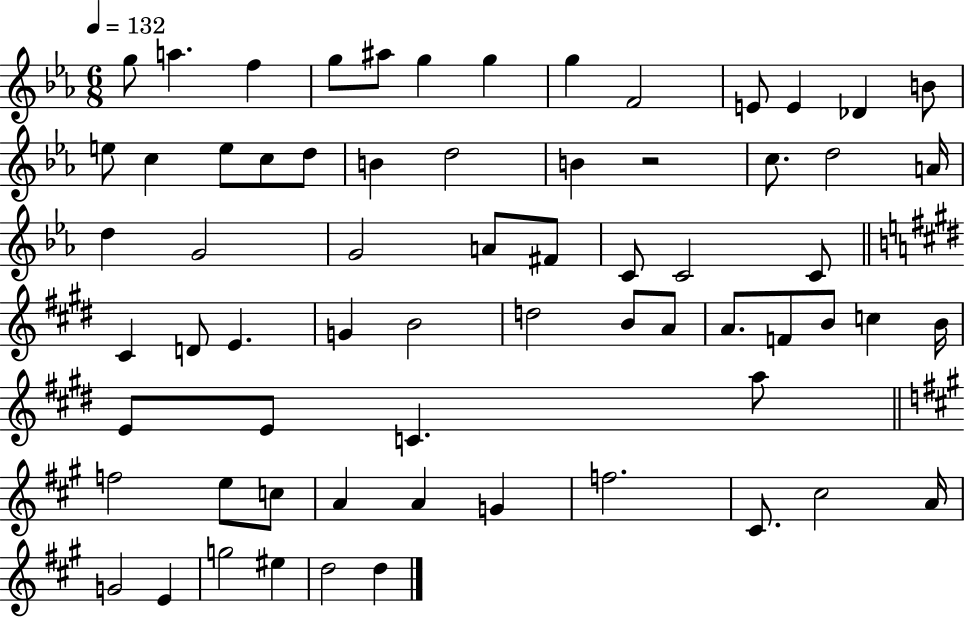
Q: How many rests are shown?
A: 1